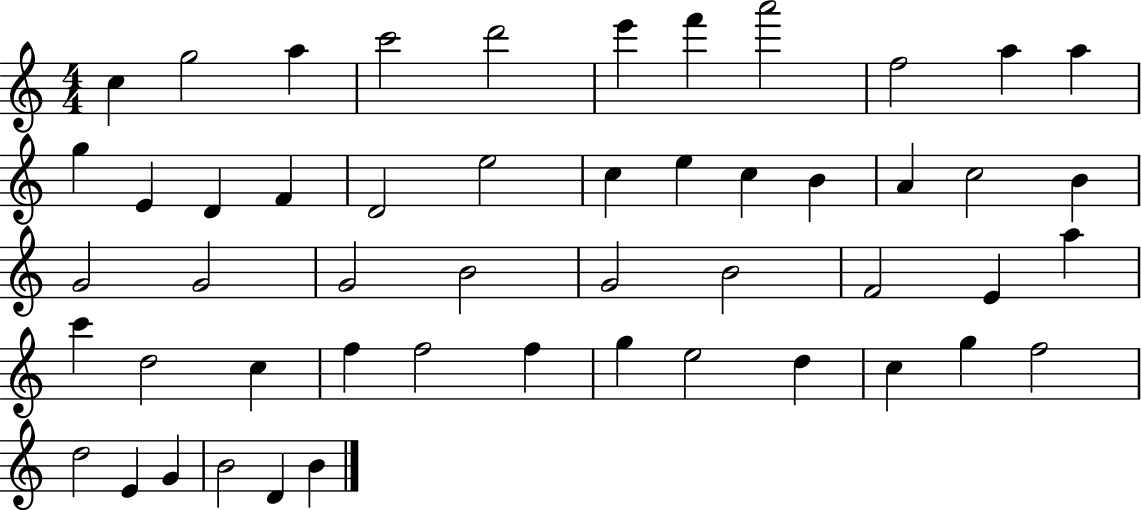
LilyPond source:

{
  \clef treble
  \numericTimeSignature
  \time 4/4
  \key c \major
  c''4 g''2 a''4 | c'''2 d'''2 | e'''4 f'''4 a'''2 | f''2 a''4 a''4 | \break g''4 e'4 d'4 f'4 | d'2 e''2 | c''4 e''4 c''4 b'4 | a'4 c''2 b'4 | \break g'2 g'2 | g'2 b'2 | g'2 b'2 | f'2 e'4 a''4 | \break c'''4 d''2 c''4 | f''4 f''2 f''4 | g''4 e''2 d''4 | c''4 g''4 f''2 | \break d''2 e'4 g'4 | b'2 d'4 b'4 | \bar "|."
}